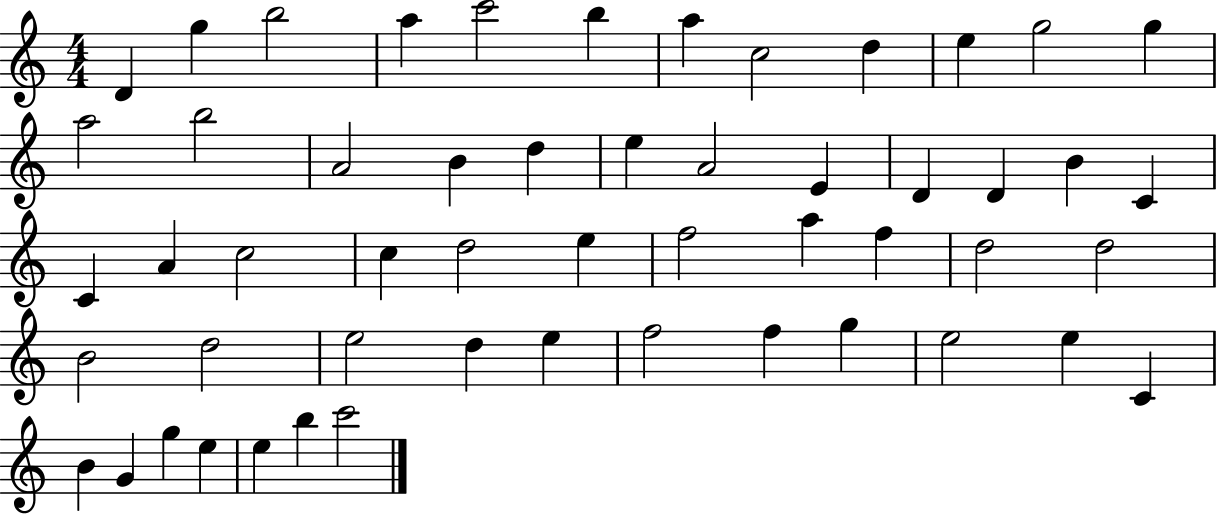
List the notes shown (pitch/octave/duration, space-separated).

D4/q G5/q B5/h A5/q C6/h B5/q A5/q C5/h D5/q E5/q G5/h G5/q A5/h B5/h A4/h B4/q D5/q E5/q A4/h E4/q D4/q D4/q B4/q C4/q C4/q A4/q C5/h C5/q D5/h E5/q F5/h A5/q F5/q D5/h D5/h B4/h D5/h E5/h D5/q E5/q F5/h F5/q G5/q E5/h E5/q C4/q B4/q G4/q G5/q E5/q E5/q B5/q C6/h